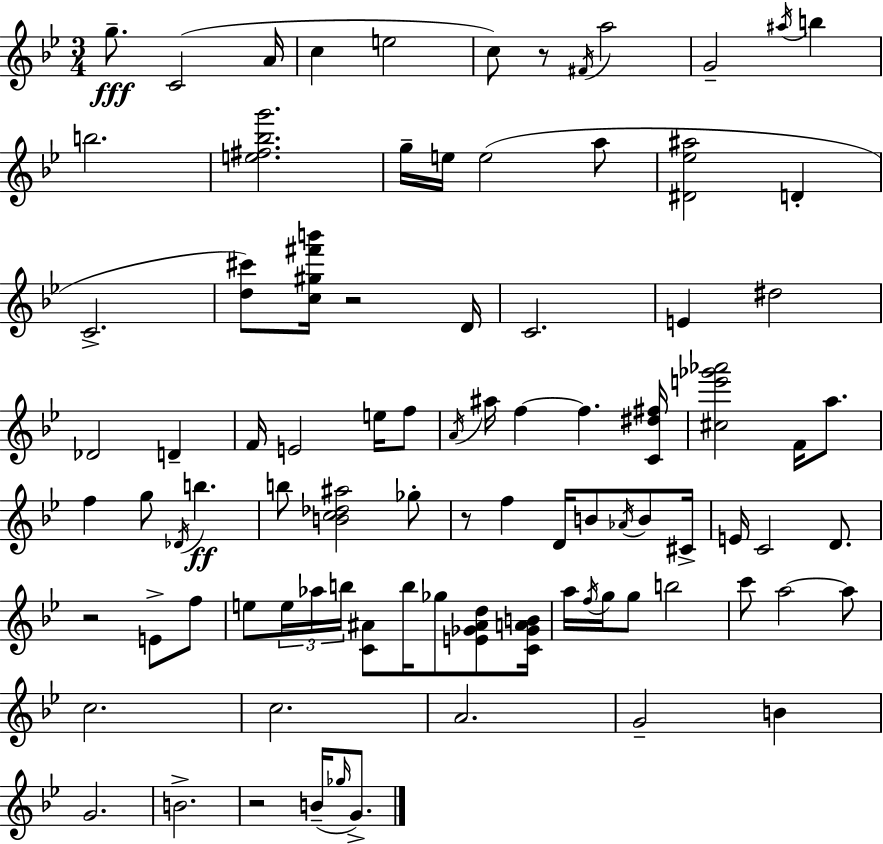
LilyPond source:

{
  \clef treble
  \numericTimeSignature
  \time 3/4
  \key bes \major
  g''8.--\fff c'2( a'16 | c''4 e''2 | c''8) r8 \acciaccatura { fis'16 } a''2 | g'2-- \acciaccatura { ais''16 } b''4 | \break b''2. | <e'' fis'' bes'' g'''>2. | g''16-- e''16 e''2( a''8 | <dis' ees'' ais''>2 d'4-. | \break c'2.-> | <d'' cis'''>8) <c'' gis'' fis''' b'''>16 r2 d'16 | c'2. | e'4 dis''2 | \break des'2 d'4-- | f'16 e'2 e''16 f''8 | \acciaccatura { a'16 } ais''16 f''4~ f''4. <c' dis'' fis''>16 | <cis'' e''' ges''' aes'''>2 f'16 a''8. | \break f''4 g''8 \acciaccatura { des'16 } b''4.\ff | b''8 <b' c'' des'' ais''>2 ges''8-. | r8 f''4 d'16 b'8 \acciaccatura { aes'16 } b'8 cis'16-> | e'16 c'2 d'8. | \break r2 e'8-> f''8 | e''8 \tuplet 3/2 { e''16 aes''16 b''16 } <c' ais'>8 b''16 ges''8 <e' ges' ais' d''>8 <c' ges' a' b'>16 | a''16 \acciaccatura { f''16 } g''16 g''8 b''2 | c'''8 a''2~ a''8 | \break c''2. | c''2. | a'2. | g'2-- b'4 | \break g'2. | b'2.-> | r2 b'16--( \grace { ges''16 } g'8.->) | \bar "|."
}